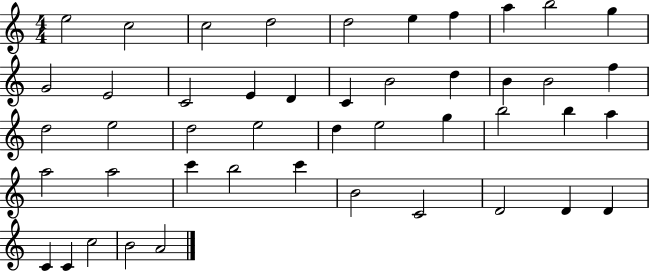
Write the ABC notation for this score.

X:1
T:
M:4/4
L:1/8
K:C
e4 c4 | c4 d4 | d4 e2 f2 | a2 b4 g2 |
G4 E4 | C4 E2 D2 | C2 B4 d2 | B2 B4 f2 |
d4 e4 | d4 e4 | d2 e4 g2 | b4 b2 a2 |
a4 a4 | c'2 b4 c'2 | B4 C4 | D4 D2 D2 |
C2 C2 c4 | B4 A4 |]